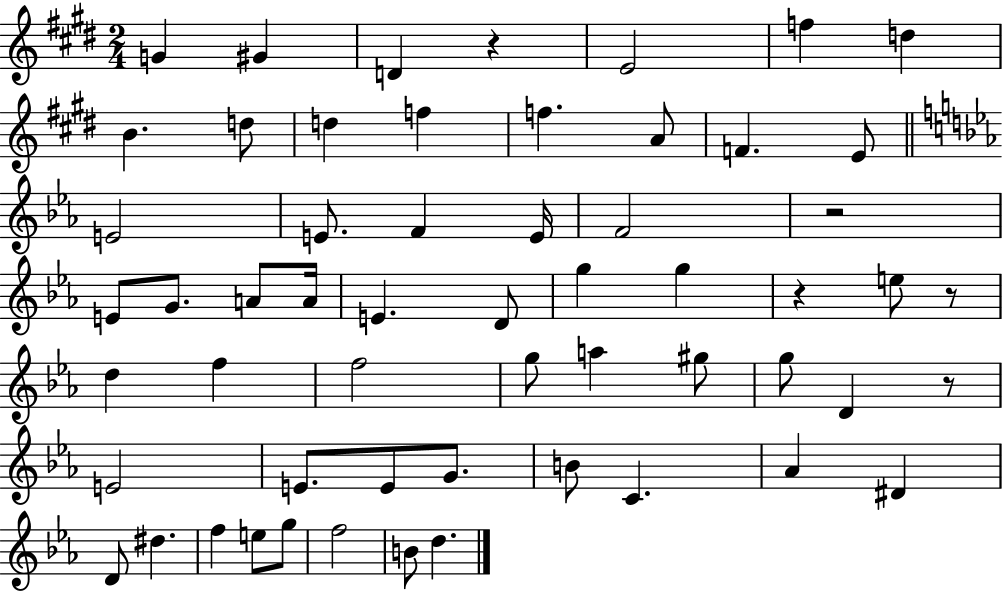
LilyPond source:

{
  \clef treble
  \numericTimeSignature
  \time 2/4
  \key e \major
  g'4 gis'4 | d'4 r4 | e'2 | f''4 d''4 | \break b'4. d''8 | d''4 f''4 | f''4. a'8 | f'4. e'8 | \break \bar "||" \break \key ees \major e'2 | e'8. f'4 e'16 | f'2 | r2 | \break e'8 g'8. a'8 a'16 | e'4. d'8 | g''4 g''4 | r4 e''8 r8 | \break d''4 f''4 | f''2 | g''8 a''4 gis''8 | g''8 d'4 r8 | \break e'2 | e'8. e'8 g'8. | b'8 c'4. | aes'4 dis'4 | \break d'8 dis''4. | f''4 e''8 g''8 | f''2 | b'8 d''4. | \break \bar "|."
}